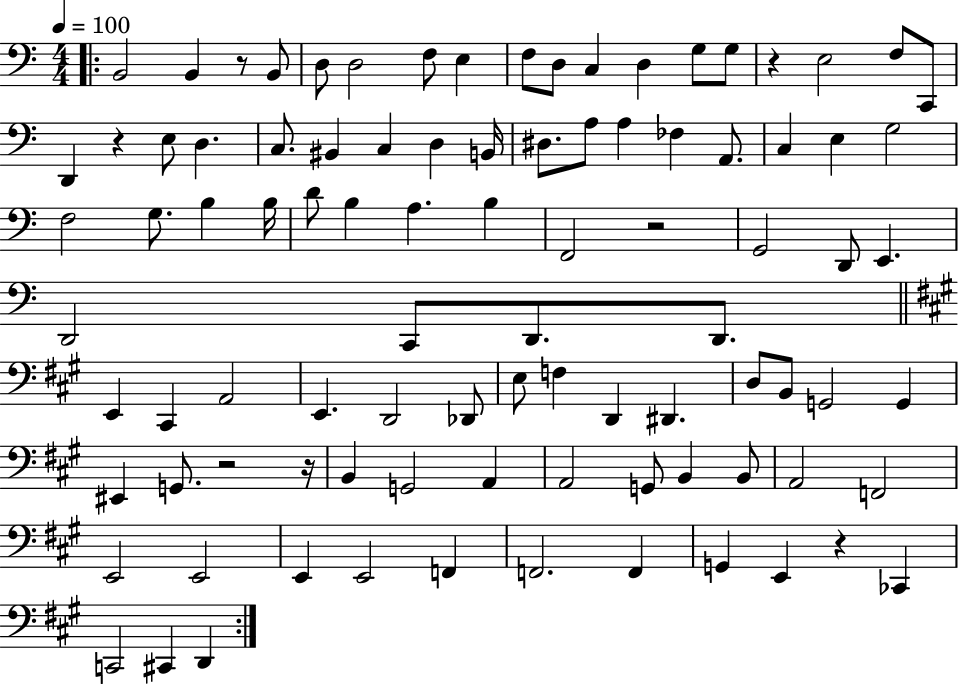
B2/h B2/q R/e B2/e D3/e D3/h F3/e E3/q F3/e D3/e C3/q D3/q G3/e G3/e R/q E3/h F3/e C2/e D2/q R/q E3/e D3/q. C3/e. B#2/q C3/q D3/q B2/s D#3/e. A3/e A3/q Fb3/q A2/e. C3/q E3/q G3/h F3/h G3/e. B3/q B3/s D4/e B3/q A3/q. B3/q F2/h R/h G2/h D2/e E2/q. D2/h C2/e D2/e. D2/e. E2/q C#2/q A2/h E2/q. D2/h Db2/e E3/e F3/q D2/q D#2/q. D3/e B2/e G2/h G2/q E#2/q G2/e. R/h R/s B2/q G2/h A2/q A2/h G2/e B2/q B2/e A2/h F2/h E2/h E2/h E2/q E2/h F2/q F2/h. F2/q G2/q E2/q R/q Cb2/q C2/h C#2/q D2/q